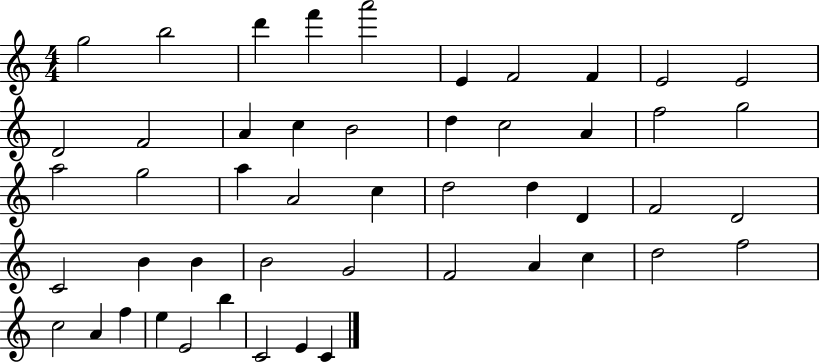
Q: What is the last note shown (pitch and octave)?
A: C4